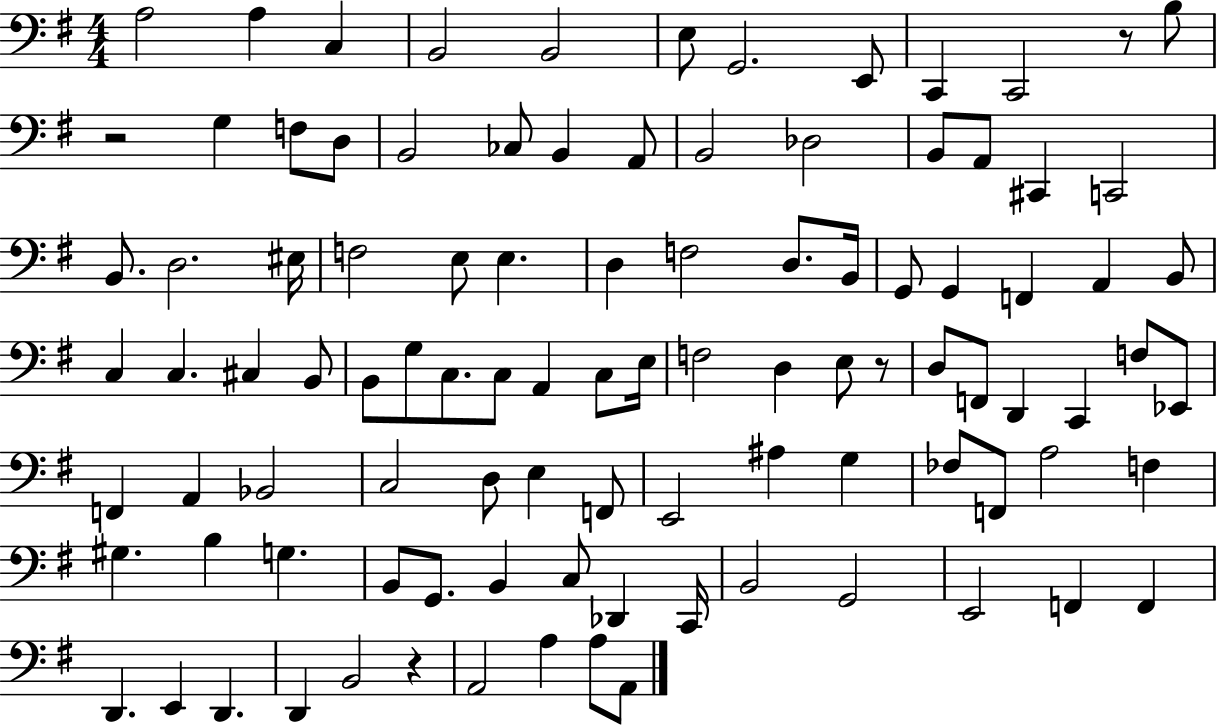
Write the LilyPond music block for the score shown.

{
  \clef bass
  \numericTimeSignature
  \time 4/4
  \key g \major
  a2 a4 c4 | b,2 b,2 | e8 g,2. e,8 | c,4 c,2 r8 b8 | \break r2 g4 f8 d8 | b,2 ces8 b,4 a,8 | b,2 des2 | b,8 a,8 cis,4 c,2 | \break b,8. d2. eis16 | f2 e8 e4. | d4 f2 d8. b,16 | g,8 g,4 f,4 a,4 b,8 | \break c4 c4. cis4 b,8 | b,8 g8 c8. c8 a,4 c8 e16 | f2 d4 e8 r8 | d8 f,8 d,4 c,4 f8 ees,8 | \break f,4 a,4 bes,2 | c2 d8 e4 f,8 | e,2 ais4 g4 | fes8 f,8 a2 f4 | \break gis4. b4 g4. | b,8 g,8. b,4 c8 des,4 c,16 | b,2 g,2 | e,2 f,4 f,4 | \break d,4. e,4 d,4. | d,4 b,2 r4 | a,2 a4 a8 a,8 | \bar "|."
}